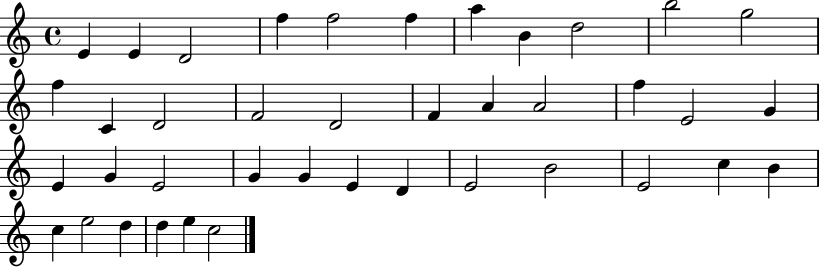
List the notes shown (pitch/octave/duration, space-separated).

E4/q E4/q D4/h F5/q F5/h F5/q A5/q B4/q D5/h B5/h G5/h F5/q C4/q D4/h F4/h D4/h F4/q A4/q A4/h F5/q E4/h G4/q E4/q G4/q E4/h G4/q G4/q E4/q D4/q E4/h B4/h E4/h C5/q B4/q C5/q E5/h D5/q D5/q E5/q C5/h